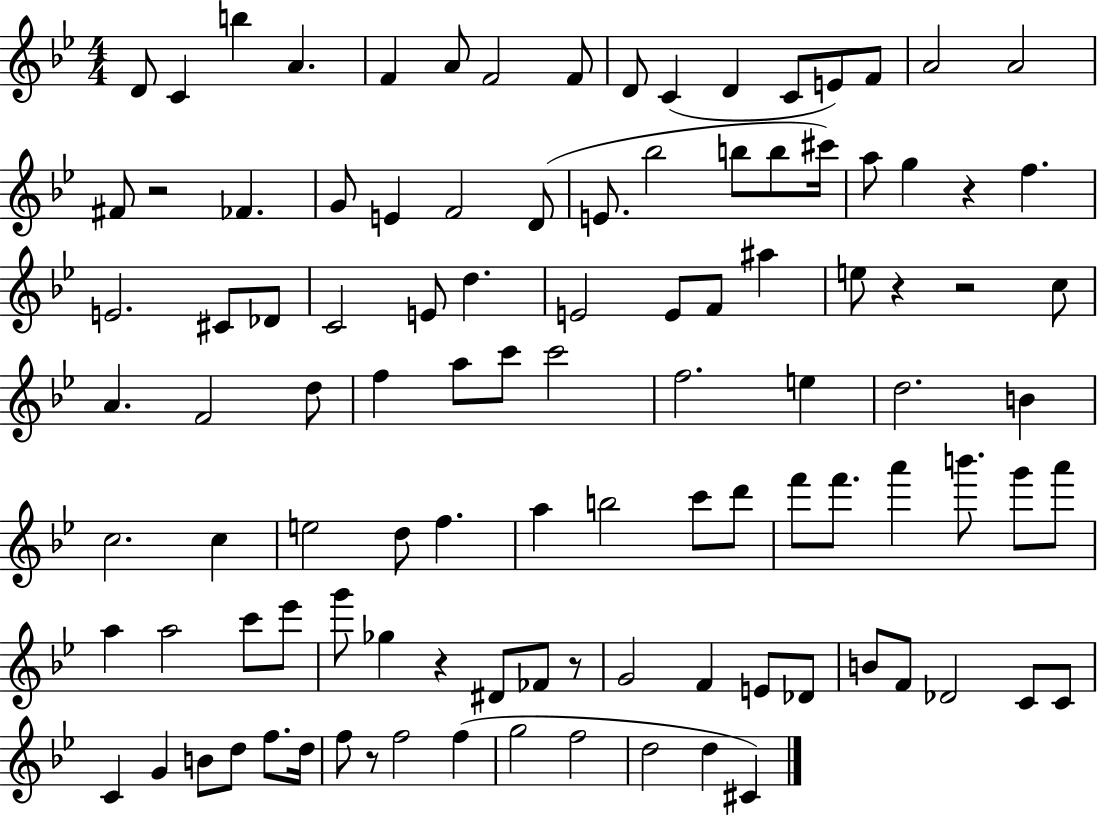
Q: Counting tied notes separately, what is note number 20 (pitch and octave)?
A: E4